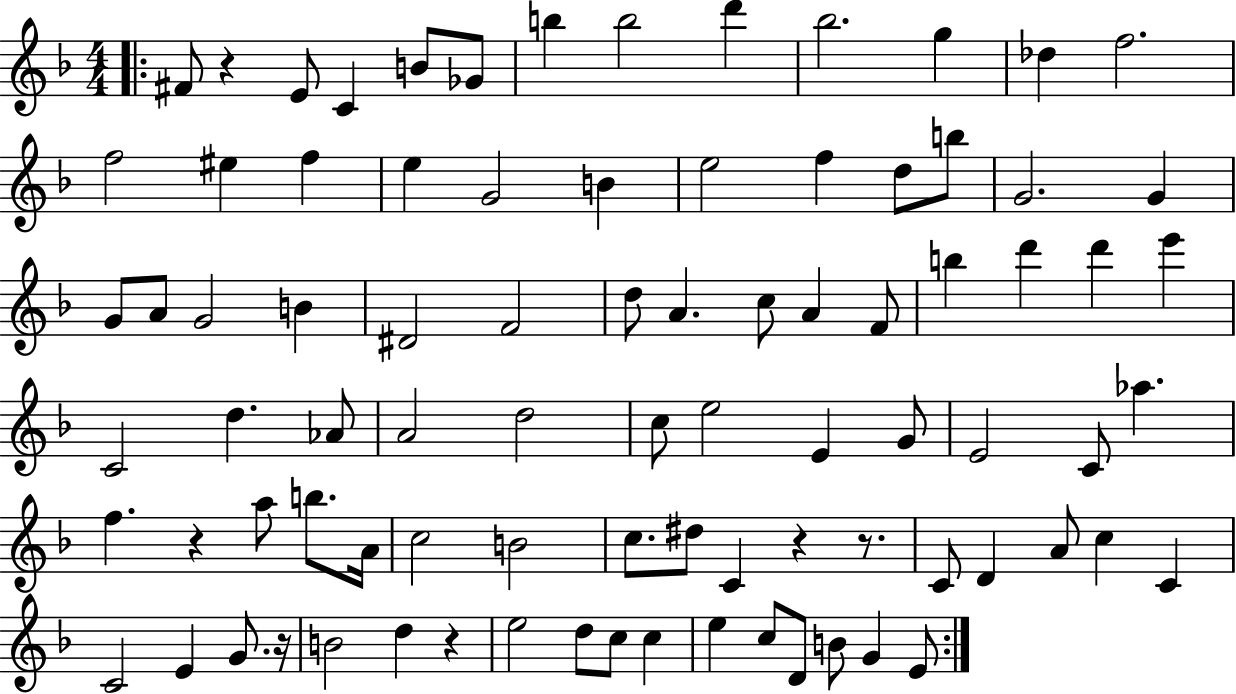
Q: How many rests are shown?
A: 6